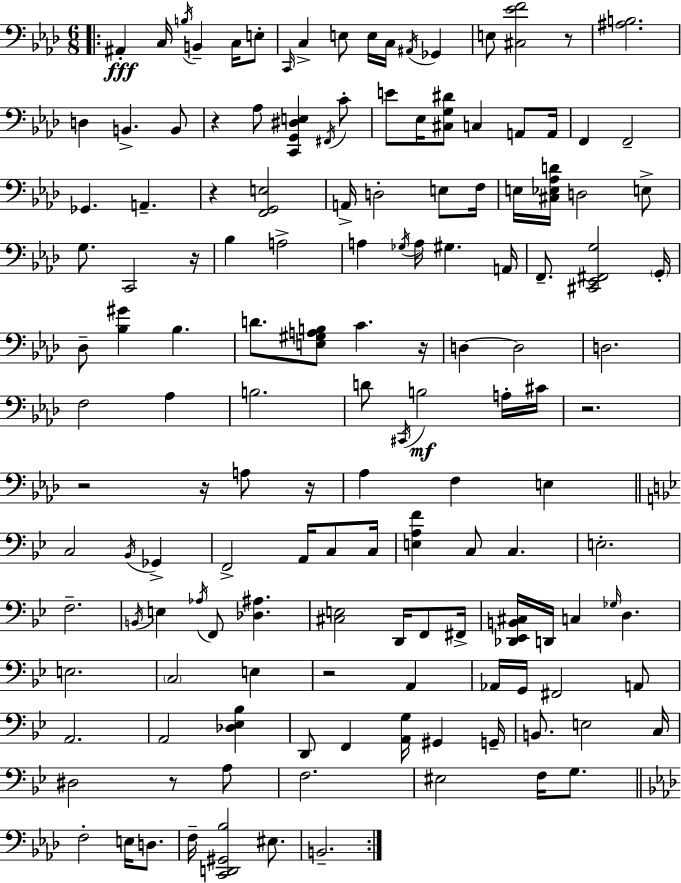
A#2/q C3/s {B3/s} B2/q C3/s E3/e {C2/s} C3/q E3/e E3/s C3/s {A#2/s} Gb2/q E3/e [C#3,Eb4,F4]/h R/e [A#3,B3]/h. D3/q B2/q. B2/e R/q Ab3/e [C2,G2,D#3,E3]/q {F#2/s} C4/e E4/e Eb3/s [C#3,G3,D#4]/e C3/q A2/e A2/s F2/q F2/h Gb2/q. A2/q. R/q [F2,G2,E3]/h A2/s D3/h E3/e F3/s E3/s [C#3,Eb3,Ab3,D4]/s D3/h E3/e G3/e. C2/h R/s Bb3/q A3/h A3/q {Gb3/s} A3/s G#3/q. A2/s F2/e. [C#2,Eb2,F#2,G3]/h G2/s Db3/e [Bb3,G#4]/q Bb3/q. D4/e. [E3,G#3,A3,B3]/e C4/q. R/s D3/q D3/h D3/h. F3/h Ab3/q B3/h. D4/e {C#2/s} B3/h A3/s C#4/s R/h. R/h R/s A3/e R/s Ab3/q F3/q E3/q C3/h {Bb2/s} Gb2/q F2/h A2/s C3/e C3/s [E3,A3,F4]/q C3/e C3/q. E3/h. F3/h. {B2/s} E3/q {Ab3/s} F2/e [Db3,A#3]/q. [C#3,E3]/h D2/s F2/e F#2/s [Db2,Eb2,B2,C#3]/s D2/s C3/q {Gb3/s} D3/q. E3/h. C3/h E3/q R/h A2/q Ab2/s G2/s F#2/h A2/e A2/h. A2/h [Db3,Eb3,Bb3]/q D2/e F2/q [A2,G3]/s G#2/q G2/s B2/e. E3/h C3/s D#3/h R/e A3/e F3/h. E#3/h F3/s G3/e. F3/h E3/s D3/e. F3/s [C2,D2,G#2,Bb3]/h E#3/e. B2/h.